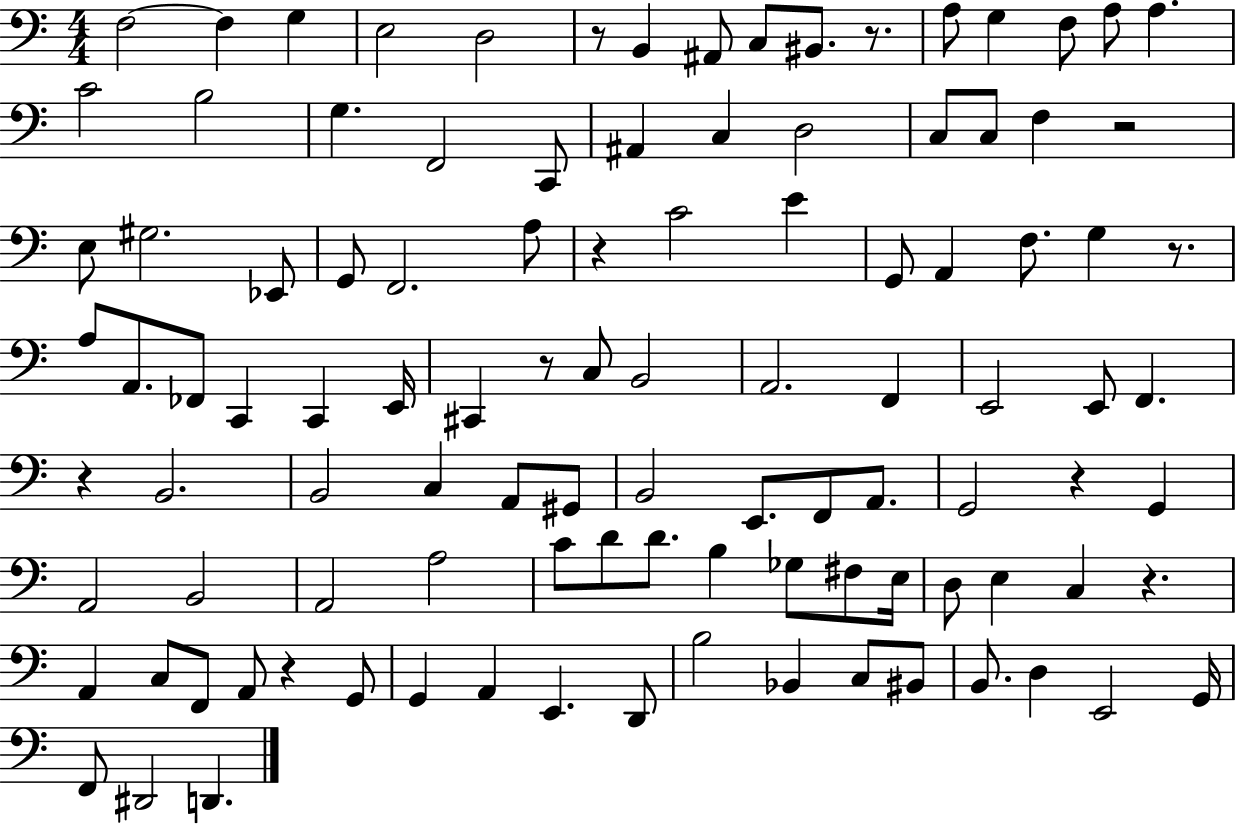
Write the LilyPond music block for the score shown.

{
  \clef bass
  \numericTimeSignature
  \time 4/4
  \key c \major
  f2~ f4 g4 | e2 d2 | r8 b,4 ais,8 c8 bis,8. r8. | a8 g4 f8 a8 a4. | \break c'2 b2 | g4. f,2 c,8 | ais,4 c4 d2 | c8 c8 f4 r2 | \break e8 gis2. ees,8 | g,8 f,2. a8 | r4 c'2 e'4 | g,8 a,4 f8. g4 r8. | \break a8 a,8. fes,8 c,4 c,4 e,16 | cis,4 r8 c8 b,2 | a,2. f,4 | e,2 e,8 f,4. | \break r4 b,2. | b,2 c4 a,8 gis,8 | b,2 e,8. f,8 a,8. | g,2 r4 g,4 | \break a,2 b,2 | a,2 a2 | c'8 d'8 d'8. b4 ges8 fis8 e16 | d8 e4 c4 r4. | \break a,4 c8 f,8 a,8 r4 g,8 | g,4 a,4 e,4. d,8 | b2 bes,4 c8 bis,8 | b,8. d4 e,2 g,16 | \break f,8 dis,2 d,4. | \bar "|."
}